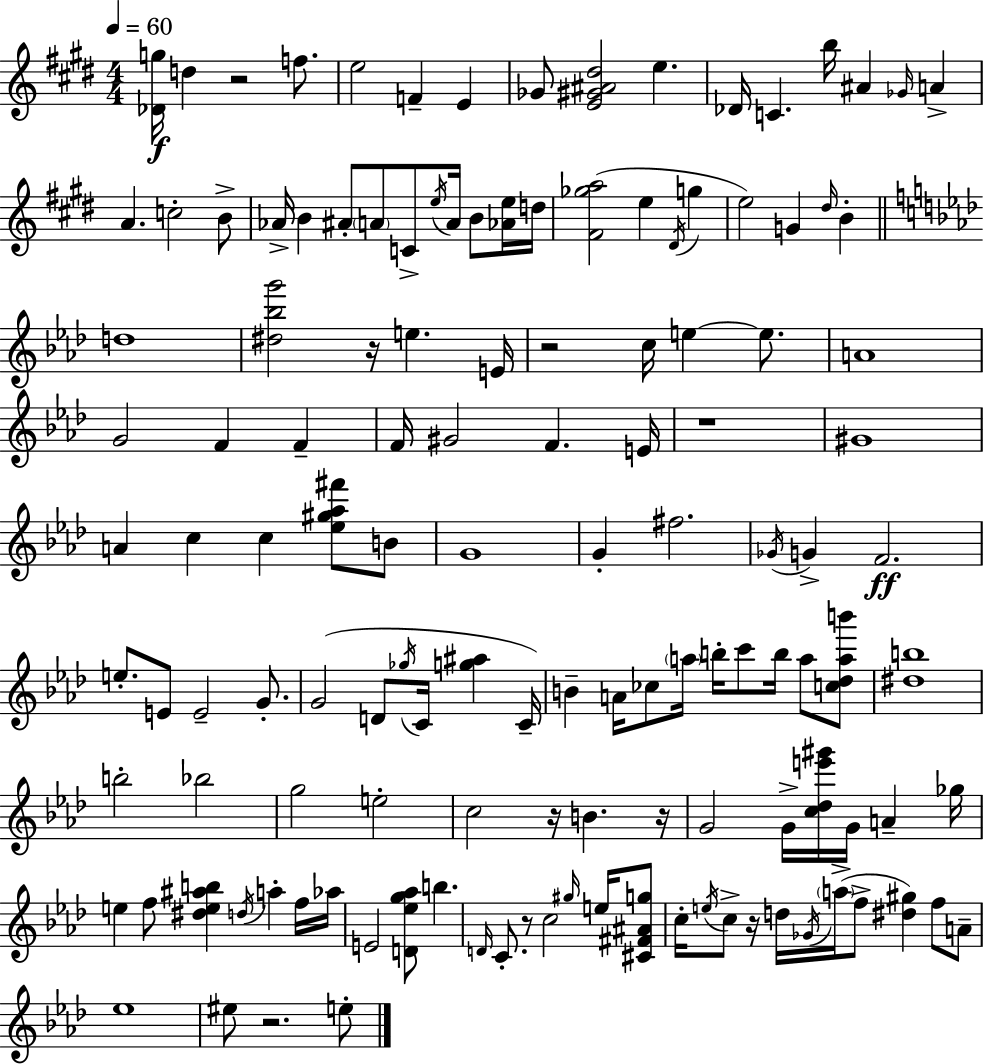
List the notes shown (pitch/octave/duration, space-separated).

[Db4,G5]/s D5/q R/h F5/e. E5/h F4/q E4/q Gb4/e [E4,G#4,A#4,D#5]/h E5/q. Db4/s C4/q. B5/s A#4/q {Gb4/s} A4/q A4/q. C5/h B4/e Ab4/s B4/q A#4/e A4/e C4/e {E5/s} A4/s B4/e [Ab4,E5]/s D5/s [F#4,Gb5,A5]/h E5/q {D#4/s} G5/q E5/h G4/q {D#5/s} B4/q D5/w [D#5,Bb5,G6]/h R/s E5/q. E4/s R/h C5/s E5/q E5/e. A4/w G4/h F4/q F4/q F4/s G#4/h F4/q. E4/s R/w G#4/w A4/q C5/q C5/q [Eb5,G#5,Ab5,F#6]/e B4/e G4/w G4/q F#5/h. {Gb4/s} G4/q F4/h. E5/e. E4/e E4/h G4/e. G4/h D4/e {Gb5/s} C4/s [G5,A#5]/q C4/s B4/q A4/s Cb5/e A5/s B5/s C6/e B5/s A5/e [C5,Db5,A5,B6]/e [D#5,B5]/w B5/h Bb5/h G5/h E5/h C5/h R/s B4/q. R/s G4/h G4/s [C5,Db5,E6,G#6]/s G4/s A4/q Gb5/s E5/q F5/e [D#5,E5,A#5,B5]/q {D5/s} A5/q F5/s Ab5/s E4/h [D4,Eb5,G5,Ab5]/e B5/q. {D4/s} C4/e. R/e C5/h {G#5/s} E5/s [C#4,F#4,A#4,G5]/e C5/s {E5/s} C5/e R/s D5/s {Gb4/s} A5/s F5/e [D#5,G#5]/q F5/e A4/e Eb5/w E#5/e R/h. E5/e